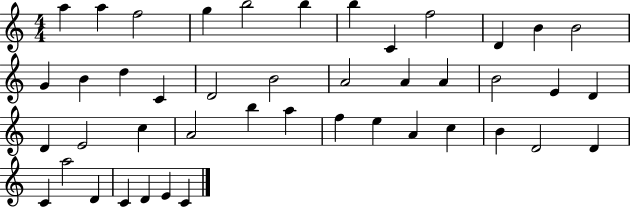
X:1
T:
M:4/4
L:1/8
K:C
a2 a2 f4 | g2 b4 b2 | b2 C2 f4 | D2 B2 B4 |
G2 B2 d2 C2 | D4 B4 | A4 A2 A2 | B4 E2 D2 |
D2 E4 c2 | A4 b2 a2 | f2 e2 A2 c2 | B2 D4 D2 |
C2 a4 D2 | C2 D2 E2 C2 |]